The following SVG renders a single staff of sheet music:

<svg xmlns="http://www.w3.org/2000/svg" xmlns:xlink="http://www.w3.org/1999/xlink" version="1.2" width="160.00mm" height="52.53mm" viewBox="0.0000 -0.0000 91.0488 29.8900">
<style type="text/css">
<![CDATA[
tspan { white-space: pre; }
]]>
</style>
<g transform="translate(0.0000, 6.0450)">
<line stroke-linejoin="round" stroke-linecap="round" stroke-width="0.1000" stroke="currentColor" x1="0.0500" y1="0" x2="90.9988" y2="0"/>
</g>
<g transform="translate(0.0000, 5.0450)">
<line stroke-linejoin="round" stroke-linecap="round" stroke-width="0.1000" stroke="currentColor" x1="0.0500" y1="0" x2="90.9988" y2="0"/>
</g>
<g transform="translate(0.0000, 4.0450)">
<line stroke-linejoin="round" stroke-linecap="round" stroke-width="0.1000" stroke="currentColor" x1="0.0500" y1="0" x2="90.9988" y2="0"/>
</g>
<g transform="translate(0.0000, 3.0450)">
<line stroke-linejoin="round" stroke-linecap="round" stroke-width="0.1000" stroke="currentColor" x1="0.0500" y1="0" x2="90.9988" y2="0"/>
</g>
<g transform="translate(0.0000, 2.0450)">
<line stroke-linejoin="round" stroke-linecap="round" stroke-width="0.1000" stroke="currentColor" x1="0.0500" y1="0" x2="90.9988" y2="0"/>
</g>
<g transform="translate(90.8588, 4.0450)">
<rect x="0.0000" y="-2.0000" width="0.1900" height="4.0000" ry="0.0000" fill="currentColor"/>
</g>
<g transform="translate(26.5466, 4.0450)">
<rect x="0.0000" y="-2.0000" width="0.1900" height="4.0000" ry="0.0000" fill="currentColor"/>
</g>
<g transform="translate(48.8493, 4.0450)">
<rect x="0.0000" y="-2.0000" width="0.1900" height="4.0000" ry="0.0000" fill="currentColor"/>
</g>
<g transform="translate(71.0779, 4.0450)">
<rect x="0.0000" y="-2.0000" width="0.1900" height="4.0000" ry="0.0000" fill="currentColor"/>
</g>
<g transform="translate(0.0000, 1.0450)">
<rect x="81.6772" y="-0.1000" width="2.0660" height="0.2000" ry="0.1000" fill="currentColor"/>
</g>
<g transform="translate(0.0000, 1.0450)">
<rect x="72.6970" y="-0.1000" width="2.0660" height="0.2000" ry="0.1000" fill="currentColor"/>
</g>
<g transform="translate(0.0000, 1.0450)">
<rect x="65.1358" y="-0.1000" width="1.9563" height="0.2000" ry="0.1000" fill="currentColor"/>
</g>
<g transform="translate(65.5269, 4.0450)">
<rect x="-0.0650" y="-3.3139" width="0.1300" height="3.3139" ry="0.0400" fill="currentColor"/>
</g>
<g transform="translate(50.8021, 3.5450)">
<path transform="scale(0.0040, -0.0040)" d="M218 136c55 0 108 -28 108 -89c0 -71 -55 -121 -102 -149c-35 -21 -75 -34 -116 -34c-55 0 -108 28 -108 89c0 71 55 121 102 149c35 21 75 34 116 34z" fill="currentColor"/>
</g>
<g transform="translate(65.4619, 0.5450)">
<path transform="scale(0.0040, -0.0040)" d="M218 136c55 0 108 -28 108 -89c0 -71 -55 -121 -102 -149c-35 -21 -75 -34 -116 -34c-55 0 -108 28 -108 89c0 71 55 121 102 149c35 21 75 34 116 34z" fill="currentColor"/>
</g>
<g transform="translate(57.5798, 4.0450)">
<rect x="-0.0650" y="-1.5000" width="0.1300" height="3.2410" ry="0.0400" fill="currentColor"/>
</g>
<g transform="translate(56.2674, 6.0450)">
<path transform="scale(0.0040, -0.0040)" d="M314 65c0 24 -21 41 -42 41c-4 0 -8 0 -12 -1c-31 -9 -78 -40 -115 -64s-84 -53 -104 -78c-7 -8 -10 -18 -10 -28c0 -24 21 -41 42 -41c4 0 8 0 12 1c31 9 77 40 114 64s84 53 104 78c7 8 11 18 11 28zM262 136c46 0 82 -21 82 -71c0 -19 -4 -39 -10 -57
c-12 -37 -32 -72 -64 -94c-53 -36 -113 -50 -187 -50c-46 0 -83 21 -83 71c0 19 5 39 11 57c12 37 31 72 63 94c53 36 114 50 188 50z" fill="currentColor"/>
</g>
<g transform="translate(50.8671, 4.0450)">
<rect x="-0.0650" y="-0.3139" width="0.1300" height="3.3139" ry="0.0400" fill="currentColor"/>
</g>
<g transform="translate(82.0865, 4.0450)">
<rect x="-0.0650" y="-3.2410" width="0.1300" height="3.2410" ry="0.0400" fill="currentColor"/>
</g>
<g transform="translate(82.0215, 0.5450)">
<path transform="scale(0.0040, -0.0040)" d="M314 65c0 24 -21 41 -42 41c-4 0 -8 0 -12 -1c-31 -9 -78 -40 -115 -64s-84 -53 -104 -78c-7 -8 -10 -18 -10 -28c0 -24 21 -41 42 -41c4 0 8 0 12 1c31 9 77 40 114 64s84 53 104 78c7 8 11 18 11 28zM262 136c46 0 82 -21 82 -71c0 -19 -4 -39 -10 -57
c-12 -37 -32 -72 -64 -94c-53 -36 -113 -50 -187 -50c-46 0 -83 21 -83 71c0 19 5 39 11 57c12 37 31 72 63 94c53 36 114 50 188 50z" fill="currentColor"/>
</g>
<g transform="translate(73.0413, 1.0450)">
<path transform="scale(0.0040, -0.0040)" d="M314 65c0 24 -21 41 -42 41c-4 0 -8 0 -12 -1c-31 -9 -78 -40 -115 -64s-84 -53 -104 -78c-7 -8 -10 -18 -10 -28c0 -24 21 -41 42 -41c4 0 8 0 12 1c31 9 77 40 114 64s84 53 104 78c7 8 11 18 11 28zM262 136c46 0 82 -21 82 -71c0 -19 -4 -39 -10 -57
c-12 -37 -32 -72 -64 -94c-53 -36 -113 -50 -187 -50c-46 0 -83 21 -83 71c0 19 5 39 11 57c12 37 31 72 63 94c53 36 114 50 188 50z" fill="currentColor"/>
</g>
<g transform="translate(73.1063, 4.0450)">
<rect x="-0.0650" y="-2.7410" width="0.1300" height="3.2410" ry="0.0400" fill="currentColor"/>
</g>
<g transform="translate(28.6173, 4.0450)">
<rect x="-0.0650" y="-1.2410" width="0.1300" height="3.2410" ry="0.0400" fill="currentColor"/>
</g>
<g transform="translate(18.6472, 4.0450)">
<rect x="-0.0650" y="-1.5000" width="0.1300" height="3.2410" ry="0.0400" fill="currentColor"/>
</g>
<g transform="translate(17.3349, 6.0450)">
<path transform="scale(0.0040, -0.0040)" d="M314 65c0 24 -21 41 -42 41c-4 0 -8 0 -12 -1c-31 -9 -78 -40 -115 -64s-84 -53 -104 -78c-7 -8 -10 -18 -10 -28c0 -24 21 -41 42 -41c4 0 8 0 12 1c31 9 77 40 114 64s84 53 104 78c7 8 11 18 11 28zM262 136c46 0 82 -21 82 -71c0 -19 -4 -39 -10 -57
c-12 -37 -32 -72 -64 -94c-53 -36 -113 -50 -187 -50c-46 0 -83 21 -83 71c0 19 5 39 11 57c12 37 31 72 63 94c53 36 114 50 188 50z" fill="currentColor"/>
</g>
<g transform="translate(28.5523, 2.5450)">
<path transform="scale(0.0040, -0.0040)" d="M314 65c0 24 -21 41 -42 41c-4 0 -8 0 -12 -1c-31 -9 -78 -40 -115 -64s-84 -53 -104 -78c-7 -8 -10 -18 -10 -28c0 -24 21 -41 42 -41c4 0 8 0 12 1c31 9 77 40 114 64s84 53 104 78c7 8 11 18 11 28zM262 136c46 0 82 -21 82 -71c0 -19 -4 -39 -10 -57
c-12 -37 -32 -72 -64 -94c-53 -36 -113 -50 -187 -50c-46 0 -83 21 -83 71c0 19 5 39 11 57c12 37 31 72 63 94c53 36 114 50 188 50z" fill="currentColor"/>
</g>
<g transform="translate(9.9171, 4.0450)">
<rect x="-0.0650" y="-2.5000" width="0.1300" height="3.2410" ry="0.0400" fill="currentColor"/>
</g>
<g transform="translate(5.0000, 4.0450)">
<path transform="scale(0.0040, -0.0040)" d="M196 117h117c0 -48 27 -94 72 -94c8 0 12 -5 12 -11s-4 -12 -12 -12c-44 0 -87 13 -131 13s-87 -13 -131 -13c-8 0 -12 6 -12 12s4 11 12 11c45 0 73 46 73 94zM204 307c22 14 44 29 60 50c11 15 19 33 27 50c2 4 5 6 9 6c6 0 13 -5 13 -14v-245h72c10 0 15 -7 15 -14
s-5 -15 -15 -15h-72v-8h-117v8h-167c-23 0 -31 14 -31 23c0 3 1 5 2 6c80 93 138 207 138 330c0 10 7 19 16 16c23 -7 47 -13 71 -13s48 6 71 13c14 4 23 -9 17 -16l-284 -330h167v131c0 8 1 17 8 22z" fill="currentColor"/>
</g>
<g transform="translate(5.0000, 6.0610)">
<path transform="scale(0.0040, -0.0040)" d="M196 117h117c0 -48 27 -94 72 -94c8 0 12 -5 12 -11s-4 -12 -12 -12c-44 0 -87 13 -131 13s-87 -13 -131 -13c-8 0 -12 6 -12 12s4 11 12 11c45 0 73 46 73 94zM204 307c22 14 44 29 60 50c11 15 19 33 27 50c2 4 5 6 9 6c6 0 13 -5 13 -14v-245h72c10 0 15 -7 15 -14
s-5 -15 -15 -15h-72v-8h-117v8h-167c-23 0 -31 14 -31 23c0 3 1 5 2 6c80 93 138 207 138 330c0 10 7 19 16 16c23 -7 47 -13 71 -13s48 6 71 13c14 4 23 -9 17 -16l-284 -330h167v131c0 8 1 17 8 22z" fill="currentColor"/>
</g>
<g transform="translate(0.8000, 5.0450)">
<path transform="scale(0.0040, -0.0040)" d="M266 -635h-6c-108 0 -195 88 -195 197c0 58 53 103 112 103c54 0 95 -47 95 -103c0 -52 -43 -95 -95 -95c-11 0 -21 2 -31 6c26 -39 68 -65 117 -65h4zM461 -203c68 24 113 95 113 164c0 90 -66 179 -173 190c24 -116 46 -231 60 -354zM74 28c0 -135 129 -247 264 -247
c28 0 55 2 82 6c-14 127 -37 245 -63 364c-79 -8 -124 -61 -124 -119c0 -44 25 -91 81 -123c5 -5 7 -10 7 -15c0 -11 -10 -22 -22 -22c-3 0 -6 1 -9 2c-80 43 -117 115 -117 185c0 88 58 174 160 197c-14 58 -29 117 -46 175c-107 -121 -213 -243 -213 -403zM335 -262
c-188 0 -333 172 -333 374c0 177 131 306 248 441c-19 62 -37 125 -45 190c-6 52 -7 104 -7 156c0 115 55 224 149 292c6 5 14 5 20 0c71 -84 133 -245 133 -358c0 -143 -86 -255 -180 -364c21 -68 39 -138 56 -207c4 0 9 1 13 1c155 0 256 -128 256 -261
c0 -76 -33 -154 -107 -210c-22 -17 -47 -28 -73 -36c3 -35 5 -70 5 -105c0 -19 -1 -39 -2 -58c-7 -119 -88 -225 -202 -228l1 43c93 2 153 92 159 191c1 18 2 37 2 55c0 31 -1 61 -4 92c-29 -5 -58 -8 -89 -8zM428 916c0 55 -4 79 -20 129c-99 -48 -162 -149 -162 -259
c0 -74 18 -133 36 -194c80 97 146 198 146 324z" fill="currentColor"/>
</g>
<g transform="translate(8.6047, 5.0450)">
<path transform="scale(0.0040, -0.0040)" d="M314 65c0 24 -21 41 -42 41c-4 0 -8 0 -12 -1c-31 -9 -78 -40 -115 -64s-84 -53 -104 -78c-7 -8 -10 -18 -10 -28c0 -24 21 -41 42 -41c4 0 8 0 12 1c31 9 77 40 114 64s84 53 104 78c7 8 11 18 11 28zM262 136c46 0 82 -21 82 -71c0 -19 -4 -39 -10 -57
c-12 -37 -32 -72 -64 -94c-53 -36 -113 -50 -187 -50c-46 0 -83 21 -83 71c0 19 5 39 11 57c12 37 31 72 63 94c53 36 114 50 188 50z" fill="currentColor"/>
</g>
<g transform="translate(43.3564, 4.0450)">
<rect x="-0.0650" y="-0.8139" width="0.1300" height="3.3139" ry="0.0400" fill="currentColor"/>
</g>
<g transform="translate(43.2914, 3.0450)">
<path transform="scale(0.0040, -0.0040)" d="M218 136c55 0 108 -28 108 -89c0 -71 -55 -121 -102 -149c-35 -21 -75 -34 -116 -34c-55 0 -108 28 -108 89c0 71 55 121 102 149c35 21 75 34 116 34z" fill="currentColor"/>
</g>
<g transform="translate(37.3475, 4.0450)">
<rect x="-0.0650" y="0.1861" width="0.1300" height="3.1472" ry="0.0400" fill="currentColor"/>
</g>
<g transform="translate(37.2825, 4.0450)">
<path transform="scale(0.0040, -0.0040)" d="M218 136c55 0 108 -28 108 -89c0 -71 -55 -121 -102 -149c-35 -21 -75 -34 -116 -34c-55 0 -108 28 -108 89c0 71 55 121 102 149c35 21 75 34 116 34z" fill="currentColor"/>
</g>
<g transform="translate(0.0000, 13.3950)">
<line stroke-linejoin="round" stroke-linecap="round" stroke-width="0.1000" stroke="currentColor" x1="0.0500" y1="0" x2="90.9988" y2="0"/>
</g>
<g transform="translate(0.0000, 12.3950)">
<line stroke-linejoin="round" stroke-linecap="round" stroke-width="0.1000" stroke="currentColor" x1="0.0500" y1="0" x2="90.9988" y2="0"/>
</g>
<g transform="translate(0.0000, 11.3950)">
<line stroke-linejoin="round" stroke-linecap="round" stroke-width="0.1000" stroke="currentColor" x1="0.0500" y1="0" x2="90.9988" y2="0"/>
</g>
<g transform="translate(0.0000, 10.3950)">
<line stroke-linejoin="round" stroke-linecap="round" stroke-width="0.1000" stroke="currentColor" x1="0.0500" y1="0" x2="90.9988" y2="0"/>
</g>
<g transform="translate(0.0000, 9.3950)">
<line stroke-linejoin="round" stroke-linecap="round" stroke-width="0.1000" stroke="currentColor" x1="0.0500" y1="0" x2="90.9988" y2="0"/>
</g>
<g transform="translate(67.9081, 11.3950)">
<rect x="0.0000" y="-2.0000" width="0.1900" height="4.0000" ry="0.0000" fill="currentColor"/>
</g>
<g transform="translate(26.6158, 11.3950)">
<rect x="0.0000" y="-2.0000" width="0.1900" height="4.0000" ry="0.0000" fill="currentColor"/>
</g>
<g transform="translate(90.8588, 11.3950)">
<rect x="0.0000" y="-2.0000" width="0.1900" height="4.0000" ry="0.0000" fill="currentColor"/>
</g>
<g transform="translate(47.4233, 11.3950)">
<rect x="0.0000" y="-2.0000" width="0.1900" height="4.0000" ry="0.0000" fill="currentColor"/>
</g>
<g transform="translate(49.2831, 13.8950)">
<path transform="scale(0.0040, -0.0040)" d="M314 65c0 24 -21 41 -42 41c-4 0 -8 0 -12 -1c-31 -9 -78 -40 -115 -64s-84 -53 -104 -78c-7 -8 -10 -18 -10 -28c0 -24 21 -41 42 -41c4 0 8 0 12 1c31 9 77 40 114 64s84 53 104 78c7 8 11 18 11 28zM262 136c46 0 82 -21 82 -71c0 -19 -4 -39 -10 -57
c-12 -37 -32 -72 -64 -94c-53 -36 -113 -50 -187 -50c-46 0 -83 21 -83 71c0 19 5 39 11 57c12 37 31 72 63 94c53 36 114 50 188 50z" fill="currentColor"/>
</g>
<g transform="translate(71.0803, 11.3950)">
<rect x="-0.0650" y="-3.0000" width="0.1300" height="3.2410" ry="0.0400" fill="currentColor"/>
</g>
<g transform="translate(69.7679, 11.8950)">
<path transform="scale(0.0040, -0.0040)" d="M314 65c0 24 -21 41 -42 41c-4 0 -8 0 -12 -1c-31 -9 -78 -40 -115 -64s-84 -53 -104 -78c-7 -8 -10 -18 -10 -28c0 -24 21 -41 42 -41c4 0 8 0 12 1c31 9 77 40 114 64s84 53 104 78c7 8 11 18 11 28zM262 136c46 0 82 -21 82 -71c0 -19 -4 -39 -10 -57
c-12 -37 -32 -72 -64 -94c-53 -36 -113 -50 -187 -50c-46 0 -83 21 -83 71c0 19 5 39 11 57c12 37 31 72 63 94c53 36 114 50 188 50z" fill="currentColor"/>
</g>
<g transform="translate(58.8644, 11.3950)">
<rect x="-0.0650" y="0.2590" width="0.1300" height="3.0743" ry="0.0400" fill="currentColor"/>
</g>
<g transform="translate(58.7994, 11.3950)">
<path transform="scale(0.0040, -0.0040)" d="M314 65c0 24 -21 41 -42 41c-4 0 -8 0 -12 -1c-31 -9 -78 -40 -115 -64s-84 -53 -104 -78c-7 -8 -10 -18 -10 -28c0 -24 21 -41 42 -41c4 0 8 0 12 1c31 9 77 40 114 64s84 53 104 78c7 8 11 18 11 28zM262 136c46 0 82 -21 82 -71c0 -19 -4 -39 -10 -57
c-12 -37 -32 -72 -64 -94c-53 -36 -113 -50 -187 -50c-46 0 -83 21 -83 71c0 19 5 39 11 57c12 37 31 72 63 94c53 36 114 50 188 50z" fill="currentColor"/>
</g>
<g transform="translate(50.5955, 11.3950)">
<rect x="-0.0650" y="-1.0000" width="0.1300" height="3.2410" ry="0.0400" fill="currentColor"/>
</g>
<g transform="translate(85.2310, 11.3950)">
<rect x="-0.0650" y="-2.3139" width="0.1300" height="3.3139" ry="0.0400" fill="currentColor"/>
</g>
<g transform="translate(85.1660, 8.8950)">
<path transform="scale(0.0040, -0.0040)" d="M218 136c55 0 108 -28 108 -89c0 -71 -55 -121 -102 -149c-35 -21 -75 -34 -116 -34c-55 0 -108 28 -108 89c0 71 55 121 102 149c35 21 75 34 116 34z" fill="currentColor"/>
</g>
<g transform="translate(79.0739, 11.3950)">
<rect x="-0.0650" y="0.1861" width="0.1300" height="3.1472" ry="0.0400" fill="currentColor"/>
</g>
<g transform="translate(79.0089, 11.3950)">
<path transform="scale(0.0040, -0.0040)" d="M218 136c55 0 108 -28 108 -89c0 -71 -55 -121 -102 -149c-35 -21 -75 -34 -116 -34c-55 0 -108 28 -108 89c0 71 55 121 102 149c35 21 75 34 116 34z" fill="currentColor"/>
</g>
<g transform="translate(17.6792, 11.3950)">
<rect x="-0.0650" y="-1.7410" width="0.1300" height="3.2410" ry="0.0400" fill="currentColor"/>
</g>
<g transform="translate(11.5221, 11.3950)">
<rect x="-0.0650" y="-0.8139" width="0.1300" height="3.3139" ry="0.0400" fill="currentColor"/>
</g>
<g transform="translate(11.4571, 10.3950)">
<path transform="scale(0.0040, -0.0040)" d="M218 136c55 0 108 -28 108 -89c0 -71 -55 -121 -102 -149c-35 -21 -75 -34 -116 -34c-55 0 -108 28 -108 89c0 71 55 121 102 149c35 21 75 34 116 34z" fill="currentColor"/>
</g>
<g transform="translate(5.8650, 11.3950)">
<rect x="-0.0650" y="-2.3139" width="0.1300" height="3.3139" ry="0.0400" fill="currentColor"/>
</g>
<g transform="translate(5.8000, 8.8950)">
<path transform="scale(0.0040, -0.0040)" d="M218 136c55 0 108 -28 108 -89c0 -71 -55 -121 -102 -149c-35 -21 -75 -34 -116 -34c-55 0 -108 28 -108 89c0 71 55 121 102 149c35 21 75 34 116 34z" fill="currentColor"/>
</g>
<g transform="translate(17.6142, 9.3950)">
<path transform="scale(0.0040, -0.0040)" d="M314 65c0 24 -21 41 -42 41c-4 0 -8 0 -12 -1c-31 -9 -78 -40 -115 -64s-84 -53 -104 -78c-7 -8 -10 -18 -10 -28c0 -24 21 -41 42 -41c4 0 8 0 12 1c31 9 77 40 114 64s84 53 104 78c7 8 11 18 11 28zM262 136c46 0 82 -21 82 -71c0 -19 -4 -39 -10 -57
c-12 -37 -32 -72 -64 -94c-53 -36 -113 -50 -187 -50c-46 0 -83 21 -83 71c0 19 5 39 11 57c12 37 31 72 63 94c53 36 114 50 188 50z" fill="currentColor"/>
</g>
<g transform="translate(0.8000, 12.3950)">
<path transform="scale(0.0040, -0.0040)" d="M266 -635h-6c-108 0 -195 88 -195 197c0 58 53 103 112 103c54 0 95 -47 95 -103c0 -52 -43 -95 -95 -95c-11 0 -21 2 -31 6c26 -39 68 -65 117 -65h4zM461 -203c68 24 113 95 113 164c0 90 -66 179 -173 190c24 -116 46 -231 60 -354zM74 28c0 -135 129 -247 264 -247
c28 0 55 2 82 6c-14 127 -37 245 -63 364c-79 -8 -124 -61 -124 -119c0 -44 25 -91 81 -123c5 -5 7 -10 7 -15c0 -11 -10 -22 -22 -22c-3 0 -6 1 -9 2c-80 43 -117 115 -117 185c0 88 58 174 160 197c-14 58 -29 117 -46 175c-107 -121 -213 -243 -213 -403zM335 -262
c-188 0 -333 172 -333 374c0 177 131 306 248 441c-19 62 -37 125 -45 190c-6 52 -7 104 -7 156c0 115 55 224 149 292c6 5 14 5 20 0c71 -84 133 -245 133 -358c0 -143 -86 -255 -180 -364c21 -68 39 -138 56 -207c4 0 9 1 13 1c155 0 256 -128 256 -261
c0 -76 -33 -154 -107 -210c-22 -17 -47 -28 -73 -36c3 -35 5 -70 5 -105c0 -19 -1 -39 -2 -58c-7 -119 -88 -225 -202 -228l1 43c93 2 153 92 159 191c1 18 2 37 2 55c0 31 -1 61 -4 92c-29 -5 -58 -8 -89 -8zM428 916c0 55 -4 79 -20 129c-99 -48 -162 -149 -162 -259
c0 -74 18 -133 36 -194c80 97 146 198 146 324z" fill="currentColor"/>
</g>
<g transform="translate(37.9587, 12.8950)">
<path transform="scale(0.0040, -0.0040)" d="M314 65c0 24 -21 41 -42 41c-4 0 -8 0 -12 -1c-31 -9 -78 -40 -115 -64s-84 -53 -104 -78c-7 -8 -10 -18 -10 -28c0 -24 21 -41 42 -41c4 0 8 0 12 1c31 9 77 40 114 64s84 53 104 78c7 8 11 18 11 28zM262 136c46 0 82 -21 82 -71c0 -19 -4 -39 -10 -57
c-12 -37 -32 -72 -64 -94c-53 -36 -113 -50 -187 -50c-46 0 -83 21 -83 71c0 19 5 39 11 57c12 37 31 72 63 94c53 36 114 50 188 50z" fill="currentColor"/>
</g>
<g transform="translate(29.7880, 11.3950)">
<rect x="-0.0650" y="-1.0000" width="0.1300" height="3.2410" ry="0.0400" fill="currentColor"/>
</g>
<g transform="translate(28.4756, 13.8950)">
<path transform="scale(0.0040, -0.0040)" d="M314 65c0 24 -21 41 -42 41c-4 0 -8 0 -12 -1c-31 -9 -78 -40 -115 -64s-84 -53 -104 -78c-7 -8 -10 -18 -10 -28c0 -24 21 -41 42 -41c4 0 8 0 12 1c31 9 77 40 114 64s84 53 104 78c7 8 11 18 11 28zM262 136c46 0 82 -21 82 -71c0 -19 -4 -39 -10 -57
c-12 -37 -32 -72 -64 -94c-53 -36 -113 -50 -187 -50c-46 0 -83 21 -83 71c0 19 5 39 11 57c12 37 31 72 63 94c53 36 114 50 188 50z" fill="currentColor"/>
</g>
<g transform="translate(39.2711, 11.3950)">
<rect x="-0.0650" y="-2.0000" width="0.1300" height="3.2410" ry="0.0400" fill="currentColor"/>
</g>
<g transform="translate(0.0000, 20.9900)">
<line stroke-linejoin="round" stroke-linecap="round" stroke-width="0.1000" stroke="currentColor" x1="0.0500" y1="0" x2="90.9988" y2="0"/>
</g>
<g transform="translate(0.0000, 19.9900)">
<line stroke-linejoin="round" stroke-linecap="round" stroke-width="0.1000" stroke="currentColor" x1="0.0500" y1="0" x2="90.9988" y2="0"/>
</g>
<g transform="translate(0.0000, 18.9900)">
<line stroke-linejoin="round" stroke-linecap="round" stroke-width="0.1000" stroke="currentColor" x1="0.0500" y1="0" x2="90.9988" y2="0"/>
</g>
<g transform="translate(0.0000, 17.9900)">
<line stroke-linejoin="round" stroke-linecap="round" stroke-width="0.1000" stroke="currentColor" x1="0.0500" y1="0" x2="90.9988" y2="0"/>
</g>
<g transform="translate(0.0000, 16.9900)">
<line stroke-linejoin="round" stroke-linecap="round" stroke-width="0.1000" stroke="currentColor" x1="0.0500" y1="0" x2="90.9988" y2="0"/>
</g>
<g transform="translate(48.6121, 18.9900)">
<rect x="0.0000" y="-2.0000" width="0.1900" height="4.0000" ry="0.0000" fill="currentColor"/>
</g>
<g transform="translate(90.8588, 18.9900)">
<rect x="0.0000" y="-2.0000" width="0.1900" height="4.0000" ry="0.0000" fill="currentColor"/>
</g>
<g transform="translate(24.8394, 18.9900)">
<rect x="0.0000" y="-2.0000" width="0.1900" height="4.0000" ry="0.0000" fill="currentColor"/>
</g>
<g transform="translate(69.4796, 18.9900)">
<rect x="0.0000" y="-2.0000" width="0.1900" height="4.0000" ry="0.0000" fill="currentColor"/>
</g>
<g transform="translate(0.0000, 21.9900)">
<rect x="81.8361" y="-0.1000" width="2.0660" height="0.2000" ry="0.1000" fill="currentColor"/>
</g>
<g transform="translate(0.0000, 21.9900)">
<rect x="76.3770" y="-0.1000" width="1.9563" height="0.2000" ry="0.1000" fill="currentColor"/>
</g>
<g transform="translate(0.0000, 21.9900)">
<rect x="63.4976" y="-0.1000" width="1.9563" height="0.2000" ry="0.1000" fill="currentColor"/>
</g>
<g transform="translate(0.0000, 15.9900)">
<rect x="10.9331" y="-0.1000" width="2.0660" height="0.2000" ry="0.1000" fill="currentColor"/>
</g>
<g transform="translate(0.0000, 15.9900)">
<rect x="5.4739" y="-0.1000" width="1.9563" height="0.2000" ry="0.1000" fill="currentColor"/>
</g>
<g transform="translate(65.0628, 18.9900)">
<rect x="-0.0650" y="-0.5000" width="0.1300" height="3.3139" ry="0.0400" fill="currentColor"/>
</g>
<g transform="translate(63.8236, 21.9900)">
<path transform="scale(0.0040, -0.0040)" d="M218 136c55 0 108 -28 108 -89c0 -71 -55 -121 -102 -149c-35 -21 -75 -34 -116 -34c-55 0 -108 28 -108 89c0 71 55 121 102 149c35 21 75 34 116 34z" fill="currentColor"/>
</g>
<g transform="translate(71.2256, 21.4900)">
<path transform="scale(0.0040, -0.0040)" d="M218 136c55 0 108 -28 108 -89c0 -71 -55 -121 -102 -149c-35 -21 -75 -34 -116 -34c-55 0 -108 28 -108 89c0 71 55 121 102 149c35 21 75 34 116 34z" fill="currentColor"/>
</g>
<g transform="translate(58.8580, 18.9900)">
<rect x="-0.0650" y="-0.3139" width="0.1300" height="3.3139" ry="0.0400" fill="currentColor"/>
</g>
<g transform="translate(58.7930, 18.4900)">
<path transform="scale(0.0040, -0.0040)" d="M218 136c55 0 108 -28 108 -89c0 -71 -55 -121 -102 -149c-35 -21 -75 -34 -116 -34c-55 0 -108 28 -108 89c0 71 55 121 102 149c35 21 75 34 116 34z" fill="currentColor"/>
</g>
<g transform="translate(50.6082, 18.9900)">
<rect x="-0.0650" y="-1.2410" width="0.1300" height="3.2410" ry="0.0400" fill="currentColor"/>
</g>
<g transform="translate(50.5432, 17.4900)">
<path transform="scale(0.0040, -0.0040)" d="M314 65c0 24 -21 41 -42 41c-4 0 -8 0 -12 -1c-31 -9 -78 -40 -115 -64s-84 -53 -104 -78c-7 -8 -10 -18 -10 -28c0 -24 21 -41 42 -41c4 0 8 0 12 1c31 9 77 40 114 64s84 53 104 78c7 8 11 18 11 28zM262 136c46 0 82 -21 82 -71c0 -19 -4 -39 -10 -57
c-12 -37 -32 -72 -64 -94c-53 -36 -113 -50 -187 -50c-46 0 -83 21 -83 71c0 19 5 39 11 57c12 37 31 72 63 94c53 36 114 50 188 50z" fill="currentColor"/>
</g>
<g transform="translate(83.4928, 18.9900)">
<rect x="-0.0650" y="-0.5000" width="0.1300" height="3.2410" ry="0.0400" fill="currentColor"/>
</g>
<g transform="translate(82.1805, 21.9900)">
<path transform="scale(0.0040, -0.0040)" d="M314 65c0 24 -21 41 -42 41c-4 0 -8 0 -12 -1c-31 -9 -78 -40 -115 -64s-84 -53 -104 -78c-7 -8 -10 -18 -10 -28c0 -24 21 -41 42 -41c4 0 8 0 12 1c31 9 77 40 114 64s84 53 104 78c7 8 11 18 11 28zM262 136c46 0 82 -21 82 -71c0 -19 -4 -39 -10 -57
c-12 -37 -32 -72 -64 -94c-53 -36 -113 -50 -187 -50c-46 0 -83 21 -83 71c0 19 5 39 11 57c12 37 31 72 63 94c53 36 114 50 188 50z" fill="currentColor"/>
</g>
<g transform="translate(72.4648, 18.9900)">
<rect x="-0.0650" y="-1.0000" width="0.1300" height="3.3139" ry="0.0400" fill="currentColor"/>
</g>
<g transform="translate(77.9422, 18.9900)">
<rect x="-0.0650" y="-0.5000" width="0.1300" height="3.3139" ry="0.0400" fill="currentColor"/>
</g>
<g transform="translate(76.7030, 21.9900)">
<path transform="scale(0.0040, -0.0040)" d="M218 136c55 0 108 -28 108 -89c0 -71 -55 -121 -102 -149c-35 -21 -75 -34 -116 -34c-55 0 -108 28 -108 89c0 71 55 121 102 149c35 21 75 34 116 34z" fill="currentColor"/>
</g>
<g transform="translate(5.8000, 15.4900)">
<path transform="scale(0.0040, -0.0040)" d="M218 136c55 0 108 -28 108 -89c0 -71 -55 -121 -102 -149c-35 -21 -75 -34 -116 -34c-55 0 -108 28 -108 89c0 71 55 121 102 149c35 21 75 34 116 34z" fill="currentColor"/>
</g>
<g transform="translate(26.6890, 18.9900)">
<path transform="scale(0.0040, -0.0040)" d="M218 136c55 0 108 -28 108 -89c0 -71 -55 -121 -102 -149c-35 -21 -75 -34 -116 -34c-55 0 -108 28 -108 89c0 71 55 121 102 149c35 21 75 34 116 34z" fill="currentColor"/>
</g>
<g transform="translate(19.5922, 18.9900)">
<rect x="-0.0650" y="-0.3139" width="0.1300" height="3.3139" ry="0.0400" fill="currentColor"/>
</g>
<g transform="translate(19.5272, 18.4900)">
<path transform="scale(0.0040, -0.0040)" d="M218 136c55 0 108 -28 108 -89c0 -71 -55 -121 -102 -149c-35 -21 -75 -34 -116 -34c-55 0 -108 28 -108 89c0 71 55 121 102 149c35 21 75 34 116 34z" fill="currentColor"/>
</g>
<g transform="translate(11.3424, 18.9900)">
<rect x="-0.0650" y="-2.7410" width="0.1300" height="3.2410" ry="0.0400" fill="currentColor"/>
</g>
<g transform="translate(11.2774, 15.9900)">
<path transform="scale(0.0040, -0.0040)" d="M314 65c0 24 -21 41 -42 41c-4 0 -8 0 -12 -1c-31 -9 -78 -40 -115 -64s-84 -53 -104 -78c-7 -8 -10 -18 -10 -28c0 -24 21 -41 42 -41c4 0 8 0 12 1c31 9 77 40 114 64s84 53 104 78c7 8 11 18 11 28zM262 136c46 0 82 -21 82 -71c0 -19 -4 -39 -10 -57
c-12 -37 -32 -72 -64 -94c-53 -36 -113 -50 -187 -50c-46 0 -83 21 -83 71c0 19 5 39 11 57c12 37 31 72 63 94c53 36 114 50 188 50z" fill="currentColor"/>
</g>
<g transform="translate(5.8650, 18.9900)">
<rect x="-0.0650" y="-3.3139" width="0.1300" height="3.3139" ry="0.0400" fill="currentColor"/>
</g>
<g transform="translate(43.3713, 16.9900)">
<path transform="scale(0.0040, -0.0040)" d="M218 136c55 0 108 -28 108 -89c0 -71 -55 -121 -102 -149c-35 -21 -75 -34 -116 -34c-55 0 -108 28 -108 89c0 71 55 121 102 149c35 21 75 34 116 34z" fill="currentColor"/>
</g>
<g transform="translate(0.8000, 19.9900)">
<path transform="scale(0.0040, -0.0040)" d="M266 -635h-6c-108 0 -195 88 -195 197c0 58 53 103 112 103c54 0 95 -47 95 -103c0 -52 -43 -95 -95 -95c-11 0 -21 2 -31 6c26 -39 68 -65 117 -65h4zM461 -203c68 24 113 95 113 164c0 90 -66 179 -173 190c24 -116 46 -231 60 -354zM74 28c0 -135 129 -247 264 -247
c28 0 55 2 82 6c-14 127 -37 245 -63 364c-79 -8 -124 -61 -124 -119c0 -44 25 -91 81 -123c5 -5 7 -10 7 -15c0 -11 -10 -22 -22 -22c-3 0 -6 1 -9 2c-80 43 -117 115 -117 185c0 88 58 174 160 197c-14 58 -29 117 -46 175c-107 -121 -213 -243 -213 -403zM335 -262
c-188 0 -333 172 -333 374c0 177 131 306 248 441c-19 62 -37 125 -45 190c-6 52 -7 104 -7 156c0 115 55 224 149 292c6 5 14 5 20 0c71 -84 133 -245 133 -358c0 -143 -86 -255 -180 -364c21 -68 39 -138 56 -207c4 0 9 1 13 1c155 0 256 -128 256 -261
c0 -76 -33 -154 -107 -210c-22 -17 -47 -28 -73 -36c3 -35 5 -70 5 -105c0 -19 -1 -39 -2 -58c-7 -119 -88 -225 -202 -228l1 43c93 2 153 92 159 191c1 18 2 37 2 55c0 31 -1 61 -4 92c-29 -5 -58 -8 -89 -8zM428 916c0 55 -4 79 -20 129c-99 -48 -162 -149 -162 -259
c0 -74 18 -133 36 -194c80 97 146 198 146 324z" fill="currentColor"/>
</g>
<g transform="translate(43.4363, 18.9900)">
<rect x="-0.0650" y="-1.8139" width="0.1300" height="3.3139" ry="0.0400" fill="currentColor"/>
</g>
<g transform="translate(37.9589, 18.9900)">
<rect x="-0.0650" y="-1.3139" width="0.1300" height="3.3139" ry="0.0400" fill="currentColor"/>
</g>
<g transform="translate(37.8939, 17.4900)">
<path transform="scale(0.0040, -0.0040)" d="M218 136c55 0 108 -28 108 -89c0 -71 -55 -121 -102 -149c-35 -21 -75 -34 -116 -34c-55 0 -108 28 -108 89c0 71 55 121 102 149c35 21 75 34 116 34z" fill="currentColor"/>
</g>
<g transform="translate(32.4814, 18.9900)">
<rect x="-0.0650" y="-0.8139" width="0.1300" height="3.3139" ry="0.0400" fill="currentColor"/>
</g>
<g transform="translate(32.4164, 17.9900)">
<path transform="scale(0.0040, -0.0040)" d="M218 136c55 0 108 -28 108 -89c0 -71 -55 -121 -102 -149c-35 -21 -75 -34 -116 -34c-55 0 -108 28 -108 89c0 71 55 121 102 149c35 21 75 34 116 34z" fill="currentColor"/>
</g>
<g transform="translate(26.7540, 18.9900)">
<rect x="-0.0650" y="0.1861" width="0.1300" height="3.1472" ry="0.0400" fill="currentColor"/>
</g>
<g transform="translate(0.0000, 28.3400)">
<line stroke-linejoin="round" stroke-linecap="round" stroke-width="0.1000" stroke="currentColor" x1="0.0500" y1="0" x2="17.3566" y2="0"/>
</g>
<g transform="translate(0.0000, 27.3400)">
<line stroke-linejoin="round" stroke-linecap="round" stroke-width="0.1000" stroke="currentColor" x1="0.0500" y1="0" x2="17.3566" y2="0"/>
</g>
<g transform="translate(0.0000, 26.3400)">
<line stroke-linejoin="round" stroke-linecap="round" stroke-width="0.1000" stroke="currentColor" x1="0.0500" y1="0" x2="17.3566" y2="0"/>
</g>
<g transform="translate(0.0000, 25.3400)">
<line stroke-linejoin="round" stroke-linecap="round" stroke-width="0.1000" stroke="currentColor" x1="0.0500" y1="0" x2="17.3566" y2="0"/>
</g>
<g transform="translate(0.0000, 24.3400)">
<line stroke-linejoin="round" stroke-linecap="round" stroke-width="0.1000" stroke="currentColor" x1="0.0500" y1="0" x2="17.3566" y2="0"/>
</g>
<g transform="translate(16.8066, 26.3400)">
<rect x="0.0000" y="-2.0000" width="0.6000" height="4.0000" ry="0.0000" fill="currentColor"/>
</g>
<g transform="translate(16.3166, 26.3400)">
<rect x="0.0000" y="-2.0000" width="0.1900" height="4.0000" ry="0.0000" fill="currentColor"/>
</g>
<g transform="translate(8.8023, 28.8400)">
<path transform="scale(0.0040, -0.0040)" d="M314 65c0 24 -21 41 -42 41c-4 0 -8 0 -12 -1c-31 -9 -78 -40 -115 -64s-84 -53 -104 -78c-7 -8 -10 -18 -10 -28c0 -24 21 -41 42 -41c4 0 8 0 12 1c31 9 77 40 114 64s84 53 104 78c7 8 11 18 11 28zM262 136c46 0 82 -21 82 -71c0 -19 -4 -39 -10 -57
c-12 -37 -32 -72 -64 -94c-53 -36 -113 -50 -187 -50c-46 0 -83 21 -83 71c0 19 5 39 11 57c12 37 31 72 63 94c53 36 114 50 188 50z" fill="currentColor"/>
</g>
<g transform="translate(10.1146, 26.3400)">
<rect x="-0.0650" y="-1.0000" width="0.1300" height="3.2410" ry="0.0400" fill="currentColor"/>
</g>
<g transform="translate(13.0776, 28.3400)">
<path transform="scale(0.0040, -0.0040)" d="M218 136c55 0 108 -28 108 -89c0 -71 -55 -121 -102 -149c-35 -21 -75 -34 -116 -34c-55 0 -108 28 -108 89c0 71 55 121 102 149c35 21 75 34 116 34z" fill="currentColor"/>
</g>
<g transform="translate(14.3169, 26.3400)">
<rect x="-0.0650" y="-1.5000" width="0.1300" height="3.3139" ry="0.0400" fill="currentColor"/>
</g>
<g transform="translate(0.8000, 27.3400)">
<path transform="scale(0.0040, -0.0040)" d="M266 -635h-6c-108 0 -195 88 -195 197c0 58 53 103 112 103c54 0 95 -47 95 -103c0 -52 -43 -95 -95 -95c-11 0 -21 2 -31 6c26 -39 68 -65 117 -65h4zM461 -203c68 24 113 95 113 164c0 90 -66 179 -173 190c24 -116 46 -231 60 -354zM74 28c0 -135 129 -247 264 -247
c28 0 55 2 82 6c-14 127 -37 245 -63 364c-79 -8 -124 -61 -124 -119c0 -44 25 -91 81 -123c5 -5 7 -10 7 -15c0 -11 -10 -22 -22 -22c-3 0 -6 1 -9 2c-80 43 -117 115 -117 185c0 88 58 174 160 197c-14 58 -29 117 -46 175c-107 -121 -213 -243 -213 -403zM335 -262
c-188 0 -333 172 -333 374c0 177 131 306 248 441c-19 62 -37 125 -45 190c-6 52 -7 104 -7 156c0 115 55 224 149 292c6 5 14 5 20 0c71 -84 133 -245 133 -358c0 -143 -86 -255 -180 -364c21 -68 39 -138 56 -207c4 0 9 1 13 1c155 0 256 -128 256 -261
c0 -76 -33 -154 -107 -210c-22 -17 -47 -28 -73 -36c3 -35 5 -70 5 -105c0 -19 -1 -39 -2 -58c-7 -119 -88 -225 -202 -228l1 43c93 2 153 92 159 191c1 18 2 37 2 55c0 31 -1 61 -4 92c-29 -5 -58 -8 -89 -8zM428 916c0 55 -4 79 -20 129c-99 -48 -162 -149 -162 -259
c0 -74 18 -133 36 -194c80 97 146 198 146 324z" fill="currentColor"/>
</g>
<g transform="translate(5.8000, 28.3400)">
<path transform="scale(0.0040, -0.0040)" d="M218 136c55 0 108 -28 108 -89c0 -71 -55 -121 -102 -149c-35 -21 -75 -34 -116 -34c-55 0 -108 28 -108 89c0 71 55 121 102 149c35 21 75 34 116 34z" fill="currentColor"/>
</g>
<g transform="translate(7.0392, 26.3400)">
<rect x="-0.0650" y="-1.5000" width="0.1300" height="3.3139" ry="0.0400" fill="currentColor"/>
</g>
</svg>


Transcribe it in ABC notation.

X:1
T:
M:4/4
L:1/8
K:C
G4 E4 | e4 B2 d2 | c2 E4 b2 | a4 b4 |
g2 d2 f4 | D4 F4 | D4 B4 | A4 B2 g2 |
b2 a4 c2 | B2 d2 e2 f2 | e4 c2 C2 | D2 C2 C4 |
E2 D4 E2 |]